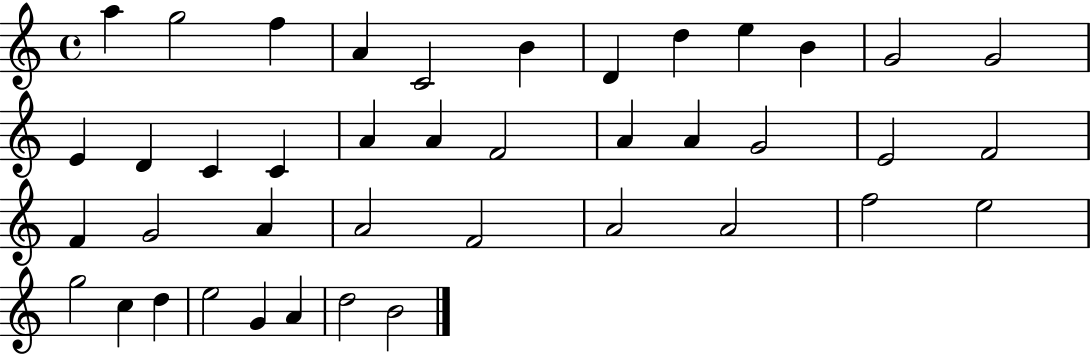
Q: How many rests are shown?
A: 0